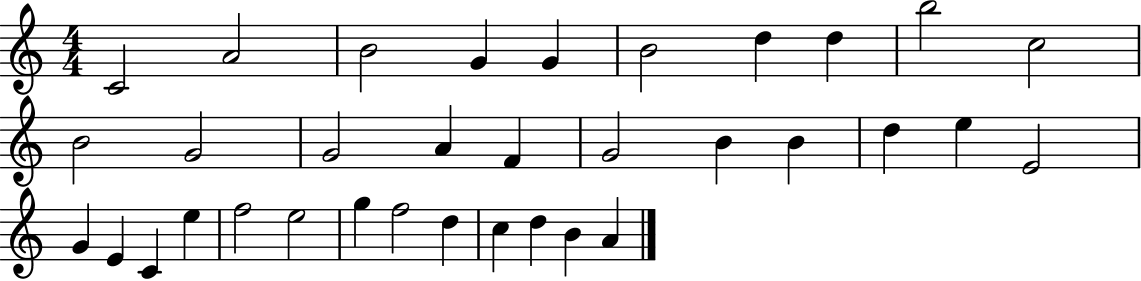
C4/h A4/h B4/h G4/q G4/q B4/h D5/q D5/q B5/h C5/h B4/h G4/h G4/h A4/q F4/q G4/h B4/q B4/q D5/q E5/q E4/h G4/q E4/q C4/q E5/q F5/h E5/h G5/q F5/h D5/q C5/q D5/q B4/q A4/q